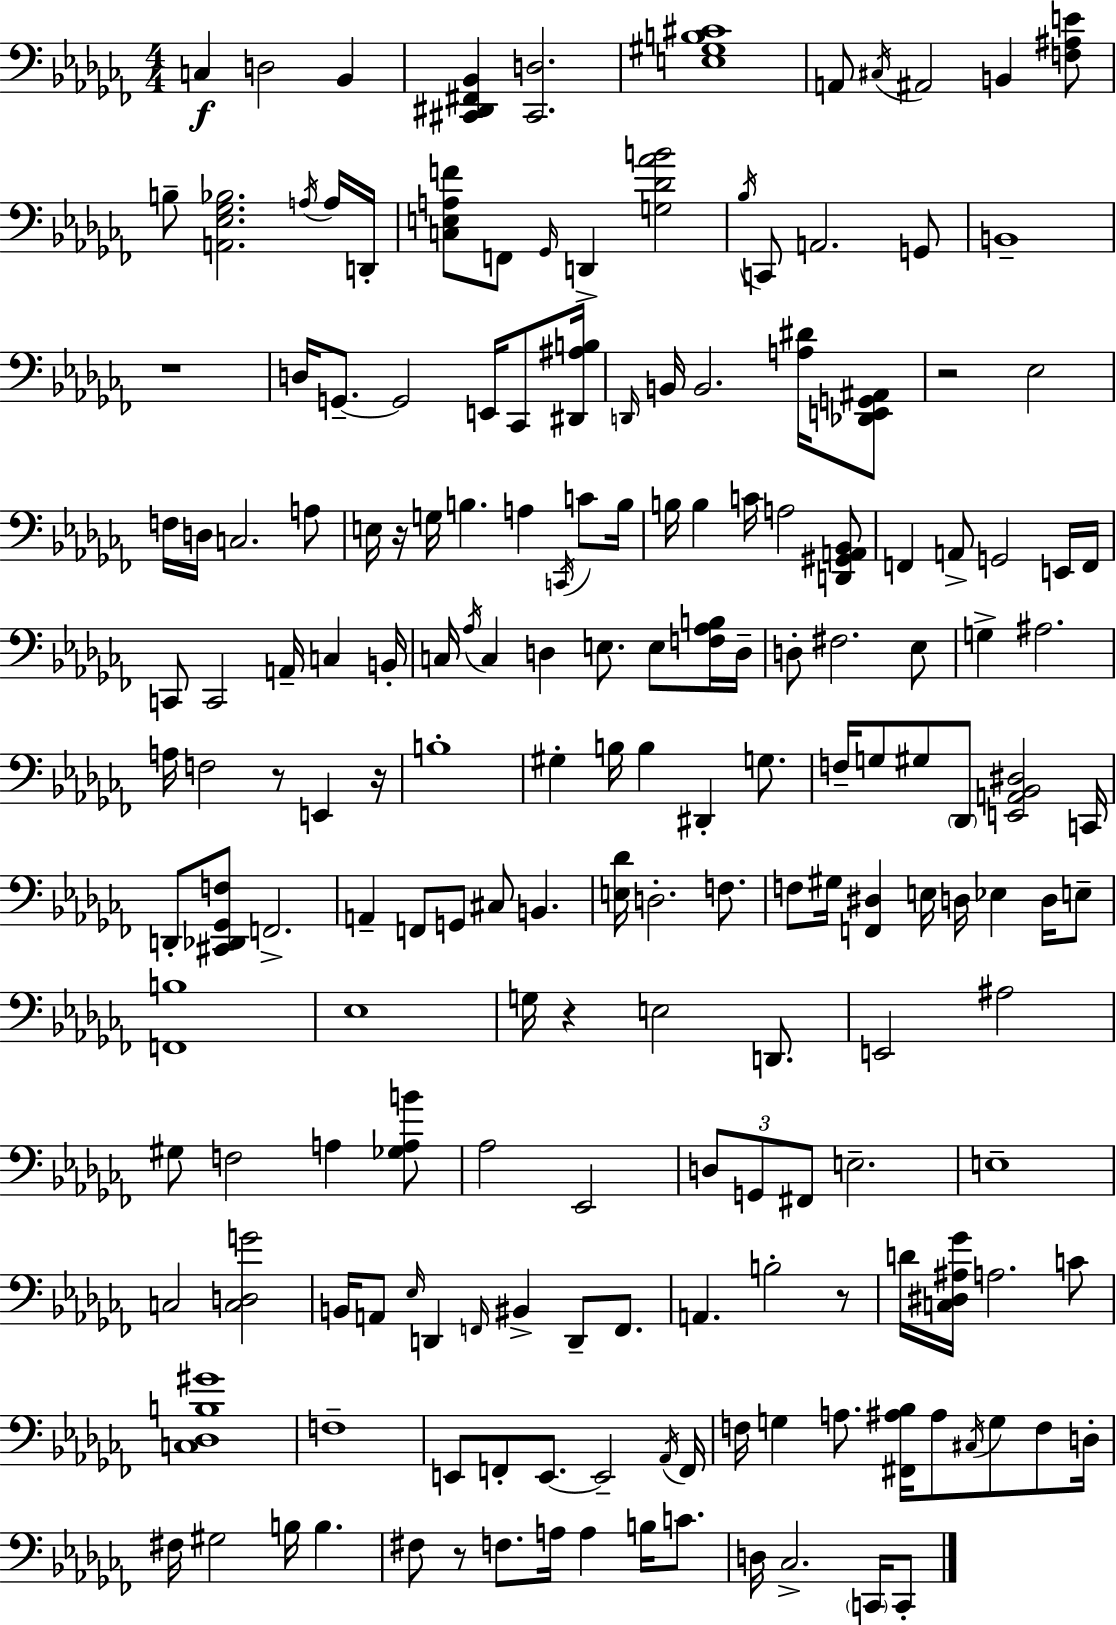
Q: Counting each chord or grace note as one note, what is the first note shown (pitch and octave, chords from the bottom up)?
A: C3